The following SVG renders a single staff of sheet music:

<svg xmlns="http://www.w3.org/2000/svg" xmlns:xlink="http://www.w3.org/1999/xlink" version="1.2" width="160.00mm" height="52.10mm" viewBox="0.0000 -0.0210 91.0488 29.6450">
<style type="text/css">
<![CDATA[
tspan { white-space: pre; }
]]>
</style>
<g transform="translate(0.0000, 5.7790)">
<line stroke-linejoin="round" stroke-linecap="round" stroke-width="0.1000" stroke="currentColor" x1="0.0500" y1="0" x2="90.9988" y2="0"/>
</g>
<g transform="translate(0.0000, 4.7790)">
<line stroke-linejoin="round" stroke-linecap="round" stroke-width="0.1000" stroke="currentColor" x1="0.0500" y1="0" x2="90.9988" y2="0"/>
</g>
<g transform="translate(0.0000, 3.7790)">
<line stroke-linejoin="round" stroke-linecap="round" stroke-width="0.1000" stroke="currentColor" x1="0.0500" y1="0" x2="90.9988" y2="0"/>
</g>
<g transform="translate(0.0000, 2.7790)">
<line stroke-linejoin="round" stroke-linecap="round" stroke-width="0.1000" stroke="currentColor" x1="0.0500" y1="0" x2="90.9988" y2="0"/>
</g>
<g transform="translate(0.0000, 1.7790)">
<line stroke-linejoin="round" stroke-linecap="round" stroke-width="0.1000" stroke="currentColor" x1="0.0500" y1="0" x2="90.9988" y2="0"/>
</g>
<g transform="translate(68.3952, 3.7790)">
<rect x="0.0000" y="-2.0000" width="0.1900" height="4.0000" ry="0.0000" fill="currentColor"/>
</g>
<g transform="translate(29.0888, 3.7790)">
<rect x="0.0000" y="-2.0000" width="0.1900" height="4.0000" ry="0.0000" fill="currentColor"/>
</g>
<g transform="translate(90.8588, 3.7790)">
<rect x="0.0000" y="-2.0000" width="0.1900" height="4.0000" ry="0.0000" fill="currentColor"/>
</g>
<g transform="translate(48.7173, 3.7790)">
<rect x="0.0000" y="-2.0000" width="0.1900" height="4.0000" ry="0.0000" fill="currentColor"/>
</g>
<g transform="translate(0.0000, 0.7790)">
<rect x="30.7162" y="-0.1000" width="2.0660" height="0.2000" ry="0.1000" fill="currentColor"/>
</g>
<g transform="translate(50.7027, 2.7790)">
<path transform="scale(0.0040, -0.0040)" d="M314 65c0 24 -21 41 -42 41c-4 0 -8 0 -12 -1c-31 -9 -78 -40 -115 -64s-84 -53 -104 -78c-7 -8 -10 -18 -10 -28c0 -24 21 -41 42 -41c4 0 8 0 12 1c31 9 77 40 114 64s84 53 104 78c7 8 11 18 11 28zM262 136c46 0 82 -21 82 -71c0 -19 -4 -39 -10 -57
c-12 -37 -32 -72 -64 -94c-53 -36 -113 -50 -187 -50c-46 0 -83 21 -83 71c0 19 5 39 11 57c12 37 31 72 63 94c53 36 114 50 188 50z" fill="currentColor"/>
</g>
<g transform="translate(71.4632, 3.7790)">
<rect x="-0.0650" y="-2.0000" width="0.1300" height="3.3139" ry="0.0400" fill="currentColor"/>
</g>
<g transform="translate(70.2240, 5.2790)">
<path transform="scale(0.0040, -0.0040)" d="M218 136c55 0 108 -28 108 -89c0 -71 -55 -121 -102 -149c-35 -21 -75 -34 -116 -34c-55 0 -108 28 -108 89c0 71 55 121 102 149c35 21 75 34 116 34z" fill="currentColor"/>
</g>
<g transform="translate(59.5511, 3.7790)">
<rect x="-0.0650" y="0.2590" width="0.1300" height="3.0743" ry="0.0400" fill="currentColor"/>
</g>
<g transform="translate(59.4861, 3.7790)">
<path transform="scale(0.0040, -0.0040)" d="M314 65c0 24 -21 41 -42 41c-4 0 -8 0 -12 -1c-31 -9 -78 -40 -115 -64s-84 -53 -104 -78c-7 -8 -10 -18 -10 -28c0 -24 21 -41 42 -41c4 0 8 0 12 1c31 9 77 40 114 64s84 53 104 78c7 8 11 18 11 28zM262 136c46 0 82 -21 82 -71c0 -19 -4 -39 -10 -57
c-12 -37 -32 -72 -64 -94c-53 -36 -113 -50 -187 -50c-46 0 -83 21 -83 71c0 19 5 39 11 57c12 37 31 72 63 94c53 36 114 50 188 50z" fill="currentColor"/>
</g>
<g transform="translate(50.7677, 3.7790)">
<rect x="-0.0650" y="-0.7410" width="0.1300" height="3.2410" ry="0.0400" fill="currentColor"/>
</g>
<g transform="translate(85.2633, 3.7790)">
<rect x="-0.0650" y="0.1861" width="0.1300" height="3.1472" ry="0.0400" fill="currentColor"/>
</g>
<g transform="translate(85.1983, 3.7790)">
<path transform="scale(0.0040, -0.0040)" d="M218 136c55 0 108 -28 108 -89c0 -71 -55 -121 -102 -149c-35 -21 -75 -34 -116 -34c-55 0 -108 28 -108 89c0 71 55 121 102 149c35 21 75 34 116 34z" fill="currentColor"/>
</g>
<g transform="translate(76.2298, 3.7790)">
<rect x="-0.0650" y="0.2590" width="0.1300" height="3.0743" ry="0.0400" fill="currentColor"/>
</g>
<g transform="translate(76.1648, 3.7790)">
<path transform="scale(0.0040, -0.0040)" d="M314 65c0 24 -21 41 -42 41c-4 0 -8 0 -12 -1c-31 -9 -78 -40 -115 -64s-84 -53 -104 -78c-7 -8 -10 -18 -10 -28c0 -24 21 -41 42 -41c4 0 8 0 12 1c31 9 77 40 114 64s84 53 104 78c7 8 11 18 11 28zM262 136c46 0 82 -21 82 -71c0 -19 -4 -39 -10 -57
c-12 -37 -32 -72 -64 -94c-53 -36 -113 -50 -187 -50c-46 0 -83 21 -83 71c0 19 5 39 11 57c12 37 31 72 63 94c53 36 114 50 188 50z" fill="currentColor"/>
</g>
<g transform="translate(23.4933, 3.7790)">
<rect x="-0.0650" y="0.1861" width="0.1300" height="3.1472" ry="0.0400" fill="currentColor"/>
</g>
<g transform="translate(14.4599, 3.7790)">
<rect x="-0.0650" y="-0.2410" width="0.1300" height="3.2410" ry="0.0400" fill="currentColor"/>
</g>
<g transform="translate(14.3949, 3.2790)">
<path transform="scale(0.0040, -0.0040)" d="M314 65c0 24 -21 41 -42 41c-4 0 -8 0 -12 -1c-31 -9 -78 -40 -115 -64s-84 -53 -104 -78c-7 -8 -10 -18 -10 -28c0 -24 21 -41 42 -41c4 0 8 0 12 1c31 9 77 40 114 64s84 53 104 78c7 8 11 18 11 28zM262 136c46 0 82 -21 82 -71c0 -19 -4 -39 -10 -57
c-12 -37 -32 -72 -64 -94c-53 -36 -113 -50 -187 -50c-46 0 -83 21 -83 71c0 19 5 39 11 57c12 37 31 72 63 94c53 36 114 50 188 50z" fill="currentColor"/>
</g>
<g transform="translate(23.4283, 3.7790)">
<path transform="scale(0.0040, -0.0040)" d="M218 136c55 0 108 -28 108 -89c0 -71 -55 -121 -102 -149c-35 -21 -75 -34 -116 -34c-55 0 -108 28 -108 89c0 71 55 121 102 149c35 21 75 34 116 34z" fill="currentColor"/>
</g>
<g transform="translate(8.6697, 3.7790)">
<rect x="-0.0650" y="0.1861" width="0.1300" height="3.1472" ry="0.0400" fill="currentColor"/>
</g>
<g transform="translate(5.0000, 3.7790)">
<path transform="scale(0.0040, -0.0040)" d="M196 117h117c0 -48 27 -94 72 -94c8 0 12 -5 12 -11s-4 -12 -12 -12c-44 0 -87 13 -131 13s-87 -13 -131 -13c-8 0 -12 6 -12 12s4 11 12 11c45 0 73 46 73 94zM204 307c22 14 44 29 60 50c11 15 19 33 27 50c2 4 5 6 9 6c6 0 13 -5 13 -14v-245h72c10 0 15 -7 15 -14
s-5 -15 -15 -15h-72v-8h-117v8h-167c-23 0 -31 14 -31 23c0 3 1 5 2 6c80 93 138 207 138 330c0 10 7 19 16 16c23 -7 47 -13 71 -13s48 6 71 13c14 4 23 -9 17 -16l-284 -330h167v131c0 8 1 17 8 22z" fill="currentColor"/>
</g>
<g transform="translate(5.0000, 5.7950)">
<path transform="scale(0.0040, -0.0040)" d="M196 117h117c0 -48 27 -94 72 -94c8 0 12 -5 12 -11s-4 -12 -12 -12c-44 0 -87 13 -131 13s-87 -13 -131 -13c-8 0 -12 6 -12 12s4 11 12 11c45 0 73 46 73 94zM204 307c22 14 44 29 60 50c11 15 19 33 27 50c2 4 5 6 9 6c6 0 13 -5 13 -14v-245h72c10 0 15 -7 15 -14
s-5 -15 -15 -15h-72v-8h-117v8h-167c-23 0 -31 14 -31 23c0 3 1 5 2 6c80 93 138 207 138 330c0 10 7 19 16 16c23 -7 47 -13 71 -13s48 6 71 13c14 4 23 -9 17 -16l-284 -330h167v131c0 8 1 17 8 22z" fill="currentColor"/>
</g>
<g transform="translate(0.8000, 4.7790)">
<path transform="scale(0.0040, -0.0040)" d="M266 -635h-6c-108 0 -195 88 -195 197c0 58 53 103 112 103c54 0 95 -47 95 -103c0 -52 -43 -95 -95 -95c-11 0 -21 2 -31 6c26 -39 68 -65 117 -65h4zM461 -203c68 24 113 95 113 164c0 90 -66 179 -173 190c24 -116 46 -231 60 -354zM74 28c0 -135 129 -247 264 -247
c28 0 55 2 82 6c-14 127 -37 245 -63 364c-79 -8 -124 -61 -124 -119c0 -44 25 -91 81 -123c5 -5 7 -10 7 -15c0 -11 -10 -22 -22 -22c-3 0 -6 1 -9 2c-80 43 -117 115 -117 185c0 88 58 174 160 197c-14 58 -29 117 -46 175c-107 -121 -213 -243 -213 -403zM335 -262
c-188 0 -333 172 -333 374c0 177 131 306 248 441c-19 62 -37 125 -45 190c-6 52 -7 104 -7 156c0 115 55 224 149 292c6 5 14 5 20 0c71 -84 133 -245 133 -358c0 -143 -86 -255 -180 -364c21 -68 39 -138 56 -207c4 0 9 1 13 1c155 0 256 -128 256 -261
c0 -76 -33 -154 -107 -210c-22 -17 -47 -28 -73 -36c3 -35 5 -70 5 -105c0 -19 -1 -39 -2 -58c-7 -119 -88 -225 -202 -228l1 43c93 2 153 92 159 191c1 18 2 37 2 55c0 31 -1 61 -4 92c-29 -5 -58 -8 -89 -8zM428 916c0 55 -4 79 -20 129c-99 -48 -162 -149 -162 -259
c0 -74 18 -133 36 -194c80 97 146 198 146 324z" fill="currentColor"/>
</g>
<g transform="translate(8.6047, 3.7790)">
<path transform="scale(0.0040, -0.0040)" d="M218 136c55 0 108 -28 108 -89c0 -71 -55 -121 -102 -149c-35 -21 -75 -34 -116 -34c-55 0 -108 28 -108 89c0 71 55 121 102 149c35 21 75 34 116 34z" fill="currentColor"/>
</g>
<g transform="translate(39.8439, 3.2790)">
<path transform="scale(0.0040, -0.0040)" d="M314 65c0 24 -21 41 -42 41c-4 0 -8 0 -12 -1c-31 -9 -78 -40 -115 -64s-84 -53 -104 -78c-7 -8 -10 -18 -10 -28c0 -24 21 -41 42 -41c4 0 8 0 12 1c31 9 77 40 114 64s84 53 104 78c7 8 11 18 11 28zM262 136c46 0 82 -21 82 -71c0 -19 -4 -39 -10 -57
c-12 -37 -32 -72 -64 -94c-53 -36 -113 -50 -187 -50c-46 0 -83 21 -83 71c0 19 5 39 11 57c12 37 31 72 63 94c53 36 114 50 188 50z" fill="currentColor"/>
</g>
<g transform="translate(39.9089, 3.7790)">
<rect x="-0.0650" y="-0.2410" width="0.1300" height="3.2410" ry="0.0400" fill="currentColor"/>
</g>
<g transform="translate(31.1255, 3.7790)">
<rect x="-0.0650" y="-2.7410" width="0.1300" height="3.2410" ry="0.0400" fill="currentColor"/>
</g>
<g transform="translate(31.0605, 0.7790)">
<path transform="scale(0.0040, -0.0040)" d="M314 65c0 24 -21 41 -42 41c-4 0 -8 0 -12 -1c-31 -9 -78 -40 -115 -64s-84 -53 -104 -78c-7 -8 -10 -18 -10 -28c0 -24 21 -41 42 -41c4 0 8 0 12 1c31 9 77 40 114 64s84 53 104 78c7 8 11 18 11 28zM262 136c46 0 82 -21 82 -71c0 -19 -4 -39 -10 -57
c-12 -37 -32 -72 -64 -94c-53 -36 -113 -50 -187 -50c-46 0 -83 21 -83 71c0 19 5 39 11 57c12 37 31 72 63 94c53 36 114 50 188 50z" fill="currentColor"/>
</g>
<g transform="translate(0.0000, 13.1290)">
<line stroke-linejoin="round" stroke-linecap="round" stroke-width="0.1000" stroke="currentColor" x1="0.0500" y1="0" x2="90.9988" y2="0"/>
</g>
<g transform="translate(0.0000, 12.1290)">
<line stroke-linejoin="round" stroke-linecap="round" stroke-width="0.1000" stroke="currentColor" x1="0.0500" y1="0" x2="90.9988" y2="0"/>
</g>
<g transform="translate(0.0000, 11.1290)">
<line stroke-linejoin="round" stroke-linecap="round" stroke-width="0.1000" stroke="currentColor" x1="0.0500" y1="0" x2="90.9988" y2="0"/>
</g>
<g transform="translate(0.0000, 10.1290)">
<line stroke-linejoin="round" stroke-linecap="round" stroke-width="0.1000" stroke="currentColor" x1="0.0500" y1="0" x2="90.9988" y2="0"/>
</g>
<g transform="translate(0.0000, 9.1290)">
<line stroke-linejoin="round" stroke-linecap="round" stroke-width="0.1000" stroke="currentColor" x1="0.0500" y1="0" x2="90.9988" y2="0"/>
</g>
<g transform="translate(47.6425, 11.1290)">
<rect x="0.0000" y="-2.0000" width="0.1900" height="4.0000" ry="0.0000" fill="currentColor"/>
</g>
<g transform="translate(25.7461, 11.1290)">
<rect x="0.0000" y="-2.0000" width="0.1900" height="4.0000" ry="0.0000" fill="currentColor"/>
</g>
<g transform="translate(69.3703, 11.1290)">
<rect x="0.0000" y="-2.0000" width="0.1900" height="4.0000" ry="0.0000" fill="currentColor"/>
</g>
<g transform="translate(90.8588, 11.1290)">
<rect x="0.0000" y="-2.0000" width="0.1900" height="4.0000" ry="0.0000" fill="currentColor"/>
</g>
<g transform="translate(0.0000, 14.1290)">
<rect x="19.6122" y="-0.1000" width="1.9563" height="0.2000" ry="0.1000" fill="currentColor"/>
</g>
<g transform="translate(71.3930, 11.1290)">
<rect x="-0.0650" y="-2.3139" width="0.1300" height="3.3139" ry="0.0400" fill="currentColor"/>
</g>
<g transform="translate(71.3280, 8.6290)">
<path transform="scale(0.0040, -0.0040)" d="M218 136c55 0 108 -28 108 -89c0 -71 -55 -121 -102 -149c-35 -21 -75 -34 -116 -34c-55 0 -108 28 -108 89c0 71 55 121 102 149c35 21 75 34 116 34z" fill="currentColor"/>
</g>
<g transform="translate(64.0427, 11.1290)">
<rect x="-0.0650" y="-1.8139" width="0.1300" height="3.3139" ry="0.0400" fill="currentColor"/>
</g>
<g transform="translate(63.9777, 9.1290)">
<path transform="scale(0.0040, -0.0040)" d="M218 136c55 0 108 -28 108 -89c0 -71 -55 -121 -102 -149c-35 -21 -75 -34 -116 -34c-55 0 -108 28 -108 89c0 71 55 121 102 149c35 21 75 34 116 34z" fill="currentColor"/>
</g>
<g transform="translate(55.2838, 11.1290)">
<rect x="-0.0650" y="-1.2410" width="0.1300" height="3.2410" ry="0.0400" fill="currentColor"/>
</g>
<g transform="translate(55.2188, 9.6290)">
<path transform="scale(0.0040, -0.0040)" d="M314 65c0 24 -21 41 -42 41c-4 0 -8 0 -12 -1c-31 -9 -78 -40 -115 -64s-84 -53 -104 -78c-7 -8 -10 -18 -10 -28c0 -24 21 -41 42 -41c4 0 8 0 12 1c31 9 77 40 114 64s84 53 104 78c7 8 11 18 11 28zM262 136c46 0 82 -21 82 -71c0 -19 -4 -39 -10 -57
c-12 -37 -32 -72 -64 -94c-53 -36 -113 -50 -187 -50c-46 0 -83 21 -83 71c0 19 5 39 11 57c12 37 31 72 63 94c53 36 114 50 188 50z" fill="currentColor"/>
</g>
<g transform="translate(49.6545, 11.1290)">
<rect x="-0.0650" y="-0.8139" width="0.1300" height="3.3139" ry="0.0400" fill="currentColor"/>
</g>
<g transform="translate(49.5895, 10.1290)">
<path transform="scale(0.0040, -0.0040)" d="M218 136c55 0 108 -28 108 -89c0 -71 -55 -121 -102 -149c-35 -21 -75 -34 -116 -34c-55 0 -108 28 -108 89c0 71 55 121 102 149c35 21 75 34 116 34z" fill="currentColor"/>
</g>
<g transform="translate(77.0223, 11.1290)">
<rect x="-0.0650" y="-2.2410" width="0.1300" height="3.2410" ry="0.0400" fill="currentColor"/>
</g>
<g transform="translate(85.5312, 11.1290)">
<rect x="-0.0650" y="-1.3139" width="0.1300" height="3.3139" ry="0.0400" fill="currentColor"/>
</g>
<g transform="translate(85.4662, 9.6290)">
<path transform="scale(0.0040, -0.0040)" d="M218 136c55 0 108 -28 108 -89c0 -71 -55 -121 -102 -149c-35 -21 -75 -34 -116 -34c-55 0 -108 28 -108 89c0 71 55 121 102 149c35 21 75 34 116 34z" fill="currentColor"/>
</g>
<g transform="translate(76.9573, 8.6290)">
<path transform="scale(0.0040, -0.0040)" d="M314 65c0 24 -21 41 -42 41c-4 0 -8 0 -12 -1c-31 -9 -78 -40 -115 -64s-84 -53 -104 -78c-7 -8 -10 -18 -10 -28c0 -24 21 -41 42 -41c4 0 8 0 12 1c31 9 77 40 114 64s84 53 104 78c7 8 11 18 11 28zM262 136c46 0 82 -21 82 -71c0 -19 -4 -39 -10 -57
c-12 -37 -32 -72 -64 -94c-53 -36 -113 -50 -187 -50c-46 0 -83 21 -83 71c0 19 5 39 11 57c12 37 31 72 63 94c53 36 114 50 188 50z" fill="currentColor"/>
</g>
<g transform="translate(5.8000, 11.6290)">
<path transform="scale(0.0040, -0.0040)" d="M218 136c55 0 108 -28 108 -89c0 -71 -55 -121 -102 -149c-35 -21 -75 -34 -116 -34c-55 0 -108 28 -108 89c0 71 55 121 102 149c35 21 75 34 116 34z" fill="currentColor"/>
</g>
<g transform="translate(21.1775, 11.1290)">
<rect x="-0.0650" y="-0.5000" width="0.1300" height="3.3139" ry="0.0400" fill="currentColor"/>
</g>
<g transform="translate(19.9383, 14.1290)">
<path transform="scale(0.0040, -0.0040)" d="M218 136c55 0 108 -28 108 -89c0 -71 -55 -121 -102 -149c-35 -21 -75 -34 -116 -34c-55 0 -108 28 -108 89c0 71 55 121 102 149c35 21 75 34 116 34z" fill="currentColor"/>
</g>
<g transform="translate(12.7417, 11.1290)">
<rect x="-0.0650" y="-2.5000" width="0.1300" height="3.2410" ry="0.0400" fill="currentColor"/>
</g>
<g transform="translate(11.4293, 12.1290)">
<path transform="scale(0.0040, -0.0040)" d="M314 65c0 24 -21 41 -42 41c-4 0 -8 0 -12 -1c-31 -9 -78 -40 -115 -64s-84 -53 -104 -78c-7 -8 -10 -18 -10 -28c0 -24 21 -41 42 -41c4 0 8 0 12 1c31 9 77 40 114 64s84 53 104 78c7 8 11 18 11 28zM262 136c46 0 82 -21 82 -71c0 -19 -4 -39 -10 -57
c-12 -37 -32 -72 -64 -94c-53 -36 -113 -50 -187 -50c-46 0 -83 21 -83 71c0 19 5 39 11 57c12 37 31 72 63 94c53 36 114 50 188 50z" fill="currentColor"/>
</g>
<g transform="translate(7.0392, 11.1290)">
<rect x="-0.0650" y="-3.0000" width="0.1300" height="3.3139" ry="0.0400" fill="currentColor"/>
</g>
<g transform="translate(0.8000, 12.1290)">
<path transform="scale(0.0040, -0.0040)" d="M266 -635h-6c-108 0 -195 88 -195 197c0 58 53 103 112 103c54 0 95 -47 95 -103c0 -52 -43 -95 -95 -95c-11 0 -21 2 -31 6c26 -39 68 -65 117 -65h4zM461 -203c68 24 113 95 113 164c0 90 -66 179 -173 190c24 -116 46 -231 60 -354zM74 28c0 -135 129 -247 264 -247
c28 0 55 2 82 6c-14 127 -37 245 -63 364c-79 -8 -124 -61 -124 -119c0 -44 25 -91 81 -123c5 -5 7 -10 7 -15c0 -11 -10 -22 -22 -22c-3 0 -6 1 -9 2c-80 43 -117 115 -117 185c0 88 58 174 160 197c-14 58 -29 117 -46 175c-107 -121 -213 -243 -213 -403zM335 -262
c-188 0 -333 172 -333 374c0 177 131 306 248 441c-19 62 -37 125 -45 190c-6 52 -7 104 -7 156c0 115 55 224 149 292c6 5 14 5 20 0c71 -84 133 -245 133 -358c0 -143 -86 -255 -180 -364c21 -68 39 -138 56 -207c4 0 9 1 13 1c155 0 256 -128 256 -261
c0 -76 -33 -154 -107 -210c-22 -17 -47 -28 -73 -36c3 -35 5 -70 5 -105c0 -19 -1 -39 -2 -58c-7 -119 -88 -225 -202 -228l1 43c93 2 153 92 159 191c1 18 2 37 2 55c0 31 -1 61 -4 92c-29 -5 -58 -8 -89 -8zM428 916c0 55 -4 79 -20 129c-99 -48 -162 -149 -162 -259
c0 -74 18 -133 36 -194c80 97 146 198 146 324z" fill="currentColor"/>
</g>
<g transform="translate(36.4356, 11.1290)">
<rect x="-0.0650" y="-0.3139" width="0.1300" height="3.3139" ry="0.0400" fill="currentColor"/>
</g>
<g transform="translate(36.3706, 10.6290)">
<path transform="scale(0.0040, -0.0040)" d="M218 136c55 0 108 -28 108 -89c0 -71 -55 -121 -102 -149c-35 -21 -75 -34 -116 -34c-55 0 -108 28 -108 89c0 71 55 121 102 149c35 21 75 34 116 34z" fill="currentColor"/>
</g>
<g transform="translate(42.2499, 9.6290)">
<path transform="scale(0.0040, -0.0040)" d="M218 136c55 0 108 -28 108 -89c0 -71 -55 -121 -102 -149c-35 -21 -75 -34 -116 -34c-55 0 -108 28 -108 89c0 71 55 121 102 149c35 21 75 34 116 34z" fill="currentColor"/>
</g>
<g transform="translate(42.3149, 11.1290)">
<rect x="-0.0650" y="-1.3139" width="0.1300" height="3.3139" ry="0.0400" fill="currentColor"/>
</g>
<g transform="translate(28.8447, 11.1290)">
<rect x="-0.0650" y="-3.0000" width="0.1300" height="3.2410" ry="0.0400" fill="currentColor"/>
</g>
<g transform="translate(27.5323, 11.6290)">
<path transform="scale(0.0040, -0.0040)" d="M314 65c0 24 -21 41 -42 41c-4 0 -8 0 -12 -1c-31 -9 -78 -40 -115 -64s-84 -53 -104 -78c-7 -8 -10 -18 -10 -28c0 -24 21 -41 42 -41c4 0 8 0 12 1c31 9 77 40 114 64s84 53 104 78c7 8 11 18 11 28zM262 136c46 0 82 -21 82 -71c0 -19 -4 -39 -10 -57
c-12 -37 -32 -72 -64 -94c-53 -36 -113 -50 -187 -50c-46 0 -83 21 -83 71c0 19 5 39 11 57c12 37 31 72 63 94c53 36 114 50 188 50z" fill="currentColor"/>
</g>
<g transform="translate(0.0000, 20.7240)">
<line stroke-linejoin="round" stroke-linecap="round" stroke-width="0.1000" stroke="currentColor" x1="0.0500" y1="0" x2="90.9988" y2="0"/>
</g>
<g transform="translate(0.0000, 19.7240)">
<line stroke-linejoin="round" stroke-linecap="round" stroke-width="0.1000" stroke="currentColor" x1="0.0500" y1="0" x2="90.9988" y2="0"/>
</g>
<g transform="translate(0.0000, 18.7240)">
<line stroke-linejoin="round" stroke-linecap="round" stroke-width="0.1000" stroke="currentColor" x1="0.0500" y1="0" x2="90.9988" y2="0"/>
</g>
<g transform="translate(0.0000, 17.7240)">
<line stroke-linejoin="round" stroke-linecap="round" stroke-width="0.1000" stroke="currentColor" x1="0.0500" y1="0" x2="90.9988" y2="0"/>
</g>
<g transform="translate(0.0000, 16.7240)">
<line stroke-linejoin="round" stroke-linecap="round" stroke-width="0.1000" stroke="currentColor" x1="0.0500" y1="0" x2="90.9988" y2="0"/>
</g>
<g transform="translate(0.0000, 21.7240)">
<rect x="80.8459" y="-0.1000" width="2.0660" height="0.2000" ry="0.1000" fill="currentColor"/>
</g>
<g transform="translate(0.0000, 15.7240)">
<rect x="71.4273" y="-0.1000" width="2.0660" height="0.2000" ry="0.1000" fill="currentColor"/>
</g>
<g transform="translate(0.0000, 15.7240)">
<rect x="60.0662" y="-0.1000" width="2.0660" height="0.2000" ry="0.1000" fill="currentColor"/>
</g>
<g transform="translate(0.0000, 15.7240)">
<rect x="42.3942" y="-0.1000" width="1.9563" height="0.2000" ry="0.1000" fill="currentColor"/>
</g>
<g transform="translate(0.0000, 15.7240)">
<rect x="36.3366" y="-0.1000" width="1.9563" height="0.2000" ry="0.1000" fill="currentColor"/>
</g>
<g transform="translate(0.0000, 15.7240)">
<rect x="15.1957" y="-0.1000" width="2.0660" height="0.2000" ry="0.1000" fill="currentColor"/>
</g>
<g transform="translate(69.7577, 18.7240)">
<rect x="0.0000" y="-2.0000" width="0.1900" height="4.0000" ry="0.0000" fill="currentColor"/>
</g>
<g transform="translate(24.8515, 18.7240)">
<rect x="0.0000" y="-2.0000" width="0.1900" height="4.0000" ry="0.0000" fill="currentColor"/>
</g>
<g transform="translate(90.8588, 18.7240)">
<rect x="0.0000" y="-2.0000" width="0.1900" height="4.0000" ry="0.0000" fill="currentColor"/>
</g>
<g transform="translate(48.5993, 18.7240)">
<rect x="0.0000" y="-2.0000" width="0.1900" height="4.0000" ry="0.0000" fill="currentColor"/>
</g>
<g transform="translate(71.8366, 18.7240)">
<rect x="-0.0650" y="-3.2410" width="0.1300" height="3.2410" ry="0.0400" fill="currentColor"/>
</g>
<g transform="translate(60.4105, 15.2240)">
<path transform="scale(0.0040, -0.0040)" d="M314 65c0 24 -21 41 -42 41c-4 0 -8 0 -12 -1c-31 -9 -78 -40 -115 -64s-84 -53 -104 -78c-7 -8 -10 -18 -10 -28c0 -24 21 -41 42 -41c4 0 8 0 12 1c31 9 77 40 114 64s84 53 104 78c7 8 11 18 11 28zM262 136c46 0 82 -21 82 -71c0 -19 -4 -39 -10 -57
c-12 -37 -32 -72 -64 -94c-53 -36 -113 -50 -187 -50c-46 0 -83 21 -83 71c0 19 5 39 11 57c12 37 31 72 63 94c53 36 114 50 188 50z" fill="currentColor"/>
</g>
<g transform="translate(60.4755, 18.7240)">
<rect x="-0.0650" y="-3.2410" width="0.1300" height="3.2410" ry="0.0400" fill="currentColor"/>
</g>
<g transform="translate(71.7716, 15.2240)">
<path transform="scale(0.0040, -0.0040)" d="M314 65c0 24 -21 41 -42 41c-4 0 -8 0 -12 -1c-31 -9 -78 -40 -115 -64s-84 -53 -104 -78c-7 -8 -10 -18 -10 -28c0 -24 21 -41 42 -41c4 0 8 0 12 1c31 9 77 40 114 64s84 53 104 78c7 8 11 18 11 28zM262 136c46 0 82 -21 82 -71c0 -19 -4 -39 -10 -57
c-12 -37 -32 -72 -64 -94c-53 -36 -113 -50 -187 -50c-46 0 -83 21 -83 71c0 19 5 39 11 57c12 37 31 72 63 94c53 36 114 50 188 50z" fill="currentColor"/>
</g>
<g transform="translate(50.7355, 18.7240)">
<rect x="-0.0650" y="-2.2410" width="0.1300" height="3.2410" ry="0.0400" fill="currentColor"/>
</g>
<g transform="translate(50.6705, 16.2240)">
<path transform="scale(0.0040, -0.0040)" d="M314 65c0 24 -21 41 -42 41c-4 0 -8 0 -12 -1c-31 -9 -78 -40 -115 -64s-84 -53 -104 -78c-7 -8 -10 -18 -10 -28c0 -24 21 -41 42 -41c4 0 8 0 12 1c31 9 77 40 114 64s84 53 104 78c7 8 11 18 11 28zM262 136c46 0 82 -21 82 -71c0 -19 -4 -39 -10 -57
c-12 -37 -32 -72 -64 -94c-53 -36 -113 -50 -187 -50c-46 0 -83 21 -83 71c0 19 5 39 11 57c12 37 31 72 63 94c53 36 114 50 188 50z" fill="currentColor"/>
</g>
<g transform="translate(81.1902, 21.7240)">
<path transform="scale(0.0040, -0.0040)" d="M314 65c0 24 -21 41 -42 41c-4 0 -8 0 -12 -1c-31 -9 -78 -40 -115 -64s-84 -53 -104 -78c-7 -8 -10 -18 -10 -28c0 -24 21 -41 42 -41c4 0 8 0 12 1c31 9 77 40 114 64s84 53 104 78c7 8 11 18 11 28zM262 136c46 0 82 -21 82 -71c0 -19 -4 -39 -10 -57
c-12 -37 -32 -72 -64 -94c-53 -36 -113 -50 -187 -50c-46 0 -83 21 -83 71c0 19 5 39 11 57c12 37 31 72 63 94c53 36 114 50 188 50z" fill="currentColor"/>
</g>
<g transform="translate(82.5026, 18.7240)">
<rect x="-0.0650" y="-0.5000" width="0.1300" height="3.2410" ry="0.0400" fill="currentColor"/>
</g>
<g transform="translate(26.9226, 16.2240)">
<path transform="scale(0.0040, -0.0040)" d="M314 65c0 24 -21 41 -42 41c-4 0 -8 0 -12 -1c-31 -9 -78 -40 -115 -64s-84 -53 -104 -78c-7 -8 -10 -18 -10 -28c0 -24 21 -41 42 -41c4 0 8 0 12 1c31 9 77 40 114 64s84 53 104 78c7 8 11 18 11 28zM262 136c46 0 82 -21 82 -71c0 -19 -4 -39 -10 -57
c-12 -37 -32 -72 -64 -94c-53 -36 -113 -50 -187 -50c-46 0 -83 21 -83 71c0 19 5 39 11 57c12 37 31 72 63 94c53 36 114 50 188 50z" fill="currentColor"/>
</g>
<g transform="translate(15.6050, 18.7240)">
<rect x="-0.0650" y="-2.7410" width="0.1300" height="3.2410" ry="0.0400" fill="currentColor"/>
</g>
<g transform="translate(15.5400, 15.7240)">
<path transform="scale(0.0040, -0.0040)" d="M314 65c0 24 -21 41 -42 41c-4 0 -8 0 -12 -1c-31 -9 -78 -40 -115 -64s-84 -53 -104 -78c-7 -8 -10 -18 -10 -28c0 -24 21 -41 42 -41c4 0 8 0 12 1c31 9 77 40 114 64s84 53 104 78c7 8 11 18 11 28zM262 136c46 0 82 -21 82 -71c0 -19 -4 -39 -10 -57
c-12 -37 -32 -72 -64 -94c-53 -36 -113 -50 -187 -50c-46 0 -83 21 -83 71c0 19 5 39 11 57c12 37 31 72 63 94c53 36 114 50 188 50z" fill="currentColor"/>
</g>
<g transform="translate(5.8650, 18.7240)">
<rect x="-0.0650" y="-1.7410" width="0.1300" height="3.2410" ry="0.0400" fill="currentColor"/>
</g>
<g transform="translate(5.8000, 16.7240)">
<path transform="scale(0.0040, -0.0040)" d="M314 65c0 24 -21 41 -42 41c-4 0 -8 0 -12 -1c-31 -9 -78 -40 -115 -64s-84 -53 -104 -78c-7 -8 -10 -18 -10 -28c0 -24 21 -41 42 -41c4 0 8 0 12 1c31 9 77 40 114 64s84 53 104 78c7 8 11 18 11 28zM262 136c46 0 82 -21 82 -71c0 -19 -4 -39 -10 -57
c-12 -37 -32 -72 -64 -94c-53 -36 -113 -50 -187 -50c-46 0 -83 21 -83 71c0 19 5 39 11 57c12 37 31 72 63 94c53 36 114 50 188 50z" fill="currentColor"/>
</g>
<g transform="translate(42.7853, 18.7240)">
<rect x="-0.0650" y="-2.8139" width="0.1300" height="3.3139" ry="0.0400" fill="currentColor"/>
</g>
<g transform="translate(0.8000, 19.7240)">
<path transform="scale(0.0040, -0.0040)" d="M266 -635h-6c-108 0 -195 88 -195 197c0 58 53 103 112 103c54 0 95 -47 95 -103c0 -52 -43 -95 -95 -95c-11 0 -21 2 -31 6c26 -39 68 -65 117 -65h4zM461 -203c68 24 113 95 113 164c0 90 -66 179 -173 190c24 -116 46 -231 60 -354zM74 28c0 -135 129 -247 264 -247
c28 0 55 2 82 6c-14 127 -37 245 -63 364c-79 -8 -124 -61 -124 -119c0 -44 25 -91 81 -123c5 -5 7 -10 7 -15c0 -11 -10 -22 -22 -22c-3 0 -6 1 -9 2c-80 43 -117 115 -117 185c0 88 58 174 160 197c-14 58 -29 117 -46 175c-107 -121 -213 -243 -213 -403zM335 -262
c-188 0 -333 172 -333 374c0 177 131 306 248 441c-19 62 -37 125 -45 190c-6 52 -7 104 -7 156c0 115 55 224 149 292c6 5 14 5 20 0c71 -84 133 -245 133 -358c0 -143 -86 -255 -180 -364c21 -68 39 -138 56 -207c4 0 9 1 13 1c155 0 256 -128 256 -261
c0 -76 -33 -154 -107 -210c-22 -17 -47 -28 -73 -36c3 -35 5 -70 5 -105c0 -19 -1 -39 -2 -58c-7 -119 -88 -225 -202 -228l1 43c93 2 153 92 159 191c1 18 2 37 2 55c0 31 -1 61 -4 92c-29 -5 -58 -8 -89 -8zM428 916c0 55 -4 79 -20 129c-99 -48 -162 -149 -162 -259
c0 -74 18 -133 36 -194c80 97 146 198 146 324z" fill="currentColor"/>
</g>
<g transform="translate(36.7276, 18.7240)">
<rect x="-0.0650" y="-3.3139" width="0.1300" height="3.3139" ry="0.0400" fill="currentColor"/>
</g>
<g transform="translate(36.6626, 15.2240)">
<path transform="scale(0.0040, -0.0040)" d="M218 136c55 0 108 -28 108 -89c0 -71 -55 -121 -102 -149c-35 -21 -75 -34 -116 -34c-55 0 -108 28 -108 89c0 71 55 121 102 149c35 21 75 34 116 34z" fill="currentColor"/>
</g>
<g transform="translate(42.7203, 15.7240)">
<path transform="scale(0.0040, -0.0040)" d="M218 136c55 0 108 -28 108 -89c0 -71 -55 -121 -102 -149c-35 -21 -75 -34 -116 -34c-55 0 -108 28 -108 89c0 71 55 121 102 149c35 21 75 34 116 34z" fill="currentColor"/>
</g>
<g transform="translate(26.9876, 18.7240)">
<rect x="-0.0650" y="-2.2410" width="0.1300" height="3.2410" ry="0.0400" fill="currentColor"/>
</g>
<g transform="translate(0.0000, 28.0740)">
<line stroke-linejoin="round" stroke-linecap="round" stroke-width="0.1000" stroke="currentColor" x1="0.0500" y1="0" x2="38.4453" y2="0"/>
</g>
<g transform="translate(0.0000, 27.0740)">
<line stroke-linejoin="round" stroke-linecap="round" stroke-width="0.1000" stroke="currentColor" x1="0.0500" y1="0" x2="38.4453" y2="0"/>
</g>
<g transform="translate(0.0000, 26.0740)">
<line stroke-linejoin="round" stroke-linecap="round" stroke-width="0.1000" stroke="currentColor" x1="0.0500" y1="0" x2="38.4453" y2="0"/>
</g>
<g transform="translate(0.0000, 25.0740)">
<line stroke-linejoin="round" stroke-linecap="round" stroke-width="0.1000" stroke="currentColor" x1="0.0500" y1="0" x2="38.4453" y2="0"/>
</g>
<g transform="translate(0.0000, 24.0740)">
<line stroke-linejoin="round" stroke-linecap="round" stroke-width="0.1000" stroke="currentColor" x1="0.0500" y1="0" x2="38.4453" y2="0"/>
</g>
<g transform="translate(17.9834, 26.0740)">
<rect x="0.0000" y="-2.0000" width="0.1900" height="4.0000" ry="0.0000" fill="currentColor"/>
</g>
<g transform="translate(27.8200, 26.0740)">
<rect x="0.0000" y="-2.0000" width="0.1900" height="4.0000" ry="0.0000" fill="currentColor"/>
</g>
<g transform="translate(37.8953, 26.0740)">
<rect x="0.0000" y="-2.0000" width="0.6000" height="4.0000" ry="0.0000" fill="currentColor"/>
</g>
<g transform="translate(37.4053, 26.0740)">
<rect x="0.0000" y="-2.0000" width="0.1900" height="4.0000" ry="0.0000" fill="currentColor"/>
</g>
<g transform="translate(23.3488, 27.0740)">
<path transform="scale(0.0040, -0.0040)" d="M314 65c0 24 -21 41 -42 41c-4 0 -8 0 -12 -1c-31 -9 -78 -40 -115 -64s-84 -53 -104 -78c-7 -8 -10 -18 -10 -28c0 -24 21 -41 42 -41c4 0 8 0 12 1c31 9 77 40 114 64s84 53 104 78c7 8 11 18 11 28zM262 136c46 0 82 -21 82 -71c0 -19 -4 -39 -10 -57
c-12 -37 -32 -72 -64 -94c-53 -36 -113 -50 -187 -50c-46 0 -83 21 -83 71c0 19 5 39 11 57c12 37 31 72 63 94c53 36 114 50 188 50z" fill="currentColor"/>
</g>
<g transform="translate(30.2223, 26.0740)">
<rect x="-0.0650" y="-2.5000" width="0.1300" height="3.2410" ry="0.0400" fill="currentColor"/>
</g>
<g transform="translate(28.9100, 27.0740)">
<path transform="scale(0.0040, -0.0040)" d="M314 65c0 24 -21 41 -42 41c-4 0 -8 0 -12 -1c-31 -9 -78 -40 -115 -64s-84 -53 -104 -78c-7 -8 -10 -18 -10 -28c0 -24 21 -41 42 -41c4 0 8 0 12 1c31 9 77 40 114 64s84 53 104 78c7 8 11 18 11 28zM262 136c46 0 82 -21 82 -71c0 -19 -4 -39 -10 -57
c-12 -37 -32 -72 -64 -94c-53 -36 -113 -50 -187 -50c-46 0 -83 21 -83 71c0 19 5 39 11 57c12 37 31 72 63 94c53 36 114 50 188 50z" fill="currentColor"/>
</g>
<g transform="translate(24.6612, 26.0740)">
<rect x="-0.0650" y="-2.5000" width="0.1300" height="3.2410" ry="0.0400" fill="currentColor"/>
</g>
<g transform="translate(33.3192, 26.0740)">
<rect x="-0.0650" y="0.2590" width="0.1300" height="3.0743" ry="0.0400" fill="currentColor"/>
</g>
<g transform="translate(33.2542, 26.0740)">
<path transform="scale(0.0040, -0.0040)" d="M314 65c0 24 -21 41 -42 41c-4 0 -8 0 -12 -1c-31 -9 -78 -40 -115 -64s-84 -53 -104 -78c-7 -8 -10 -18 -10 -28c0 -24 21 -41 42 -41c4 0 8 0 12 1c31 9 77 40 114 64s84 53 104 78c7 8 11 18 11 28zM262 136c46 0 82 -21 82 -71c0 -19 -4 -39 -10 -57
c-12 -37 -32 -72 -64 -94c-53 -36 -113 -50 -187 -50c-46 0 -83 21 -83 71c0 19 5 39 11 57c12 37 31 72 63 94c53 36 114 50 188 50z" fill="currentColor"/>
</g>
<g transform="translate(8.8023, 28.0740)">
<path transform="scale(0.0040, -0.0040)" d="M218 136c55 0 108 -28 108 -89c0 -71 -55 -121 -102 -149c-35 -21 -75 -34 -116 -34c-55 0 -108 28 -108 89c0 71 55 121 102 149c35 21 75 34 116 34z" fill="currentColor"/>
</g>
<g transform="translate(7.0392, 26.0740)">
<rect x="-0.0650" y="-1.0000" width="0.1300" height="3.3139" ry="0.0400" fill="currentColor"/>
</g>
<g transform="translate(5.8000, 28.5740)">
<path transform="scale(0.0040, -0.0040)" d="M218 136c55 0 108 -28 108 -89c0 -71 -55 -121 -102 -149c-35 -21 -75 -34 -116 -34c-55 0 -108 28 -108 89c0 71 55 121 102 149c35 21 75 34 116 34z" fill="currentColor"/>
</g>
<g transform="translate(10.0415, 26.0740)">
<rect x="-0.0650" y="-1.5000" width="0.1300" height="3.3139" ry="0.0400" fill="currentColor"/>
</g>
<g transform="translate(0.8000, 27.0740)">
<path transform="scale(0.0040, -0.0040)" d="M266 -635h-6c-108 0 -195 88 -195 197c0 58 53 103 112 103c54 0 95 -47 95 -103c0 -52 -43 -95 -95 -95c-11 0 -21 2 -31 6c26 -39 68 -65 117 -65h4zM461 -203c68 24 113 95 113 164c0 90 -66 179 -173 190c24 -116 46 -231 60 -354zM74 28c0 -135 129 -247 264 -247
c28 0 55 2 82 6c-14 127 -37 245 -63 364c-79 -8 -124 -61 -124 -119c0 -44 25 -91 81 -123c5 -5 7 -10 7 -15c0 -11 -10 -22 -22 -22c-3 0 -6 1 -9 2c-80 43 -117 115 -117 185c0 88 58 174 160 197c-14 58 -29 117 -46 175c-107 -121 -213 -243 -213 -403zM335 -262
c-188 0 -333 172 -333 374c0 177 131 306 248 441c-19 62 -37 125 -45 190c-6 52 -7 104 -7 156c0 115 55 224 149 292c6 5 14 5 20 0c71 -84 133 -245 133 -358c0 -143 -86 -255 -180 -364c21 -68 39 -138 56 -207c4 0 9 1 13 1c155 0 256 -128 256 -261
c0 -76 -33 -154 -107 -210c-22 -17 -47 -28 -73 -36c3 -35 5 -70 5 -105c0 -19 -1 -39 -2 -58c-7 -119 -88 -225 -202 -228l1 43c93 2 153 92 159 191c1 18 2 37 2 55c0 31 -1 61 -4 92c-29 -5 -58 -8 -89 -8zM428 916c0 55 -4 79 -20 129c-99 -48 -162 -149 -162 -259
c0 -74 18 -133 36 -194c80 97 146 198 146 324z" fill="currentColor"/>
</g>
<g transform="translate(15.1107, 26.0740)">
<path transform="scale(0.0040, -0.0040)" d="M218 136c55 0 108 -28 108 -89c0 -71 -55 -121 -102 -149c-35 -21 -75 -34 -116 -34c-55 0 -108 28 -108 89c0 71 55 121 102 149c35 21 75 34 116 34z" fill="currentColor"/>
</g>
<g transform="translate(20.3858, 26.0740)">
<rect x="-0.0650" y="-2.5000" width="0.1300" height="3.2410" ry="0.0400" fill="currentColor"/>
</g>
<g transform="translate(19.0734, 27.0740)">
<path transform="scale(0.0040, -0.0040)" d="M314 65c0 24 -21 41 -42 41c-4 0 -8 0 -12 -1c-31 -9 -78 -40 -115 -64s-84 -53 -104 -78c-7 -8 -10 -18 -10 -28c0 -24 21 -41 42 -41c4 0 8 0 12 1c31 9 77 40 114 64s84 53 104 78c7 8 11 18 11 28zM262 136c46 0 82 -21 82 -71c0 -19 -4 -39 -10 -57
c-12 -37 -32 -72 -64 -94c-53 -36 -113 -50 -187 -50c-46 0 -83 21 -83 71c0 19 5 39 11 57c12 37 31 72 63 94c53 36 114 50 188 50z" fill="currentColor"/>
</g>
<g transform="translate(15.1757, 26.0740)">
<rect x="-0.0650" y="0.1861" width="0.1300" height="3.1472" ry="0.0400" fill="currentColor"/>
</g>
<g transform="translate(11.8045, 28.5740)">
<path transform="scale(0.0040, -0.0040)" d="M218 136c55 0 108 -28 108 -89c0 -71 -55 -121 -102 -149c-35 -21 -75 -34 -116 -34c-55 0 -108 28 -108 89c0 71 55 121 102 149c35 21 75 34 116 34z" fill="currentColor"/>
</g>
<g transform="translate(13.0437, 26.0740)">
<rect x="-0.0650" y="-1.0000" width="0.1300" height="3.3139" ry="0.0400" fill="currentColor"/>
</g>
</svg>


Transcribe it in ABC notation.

X:1
T:
M:4/4
L:1/8
K:C
B2 c4 B2 | a4 c4 | d4 B4 | F2 B4 B2 |
A2 G4 C2 | A4 c2 e2 | d2 e4 f2 | g2 g4 e2 |
f4 a4 | g4 b2 a2 | g4 b4 | b4 C4 |
D2 E2 D2 B2 | G4 G4 | G4 B4 |]